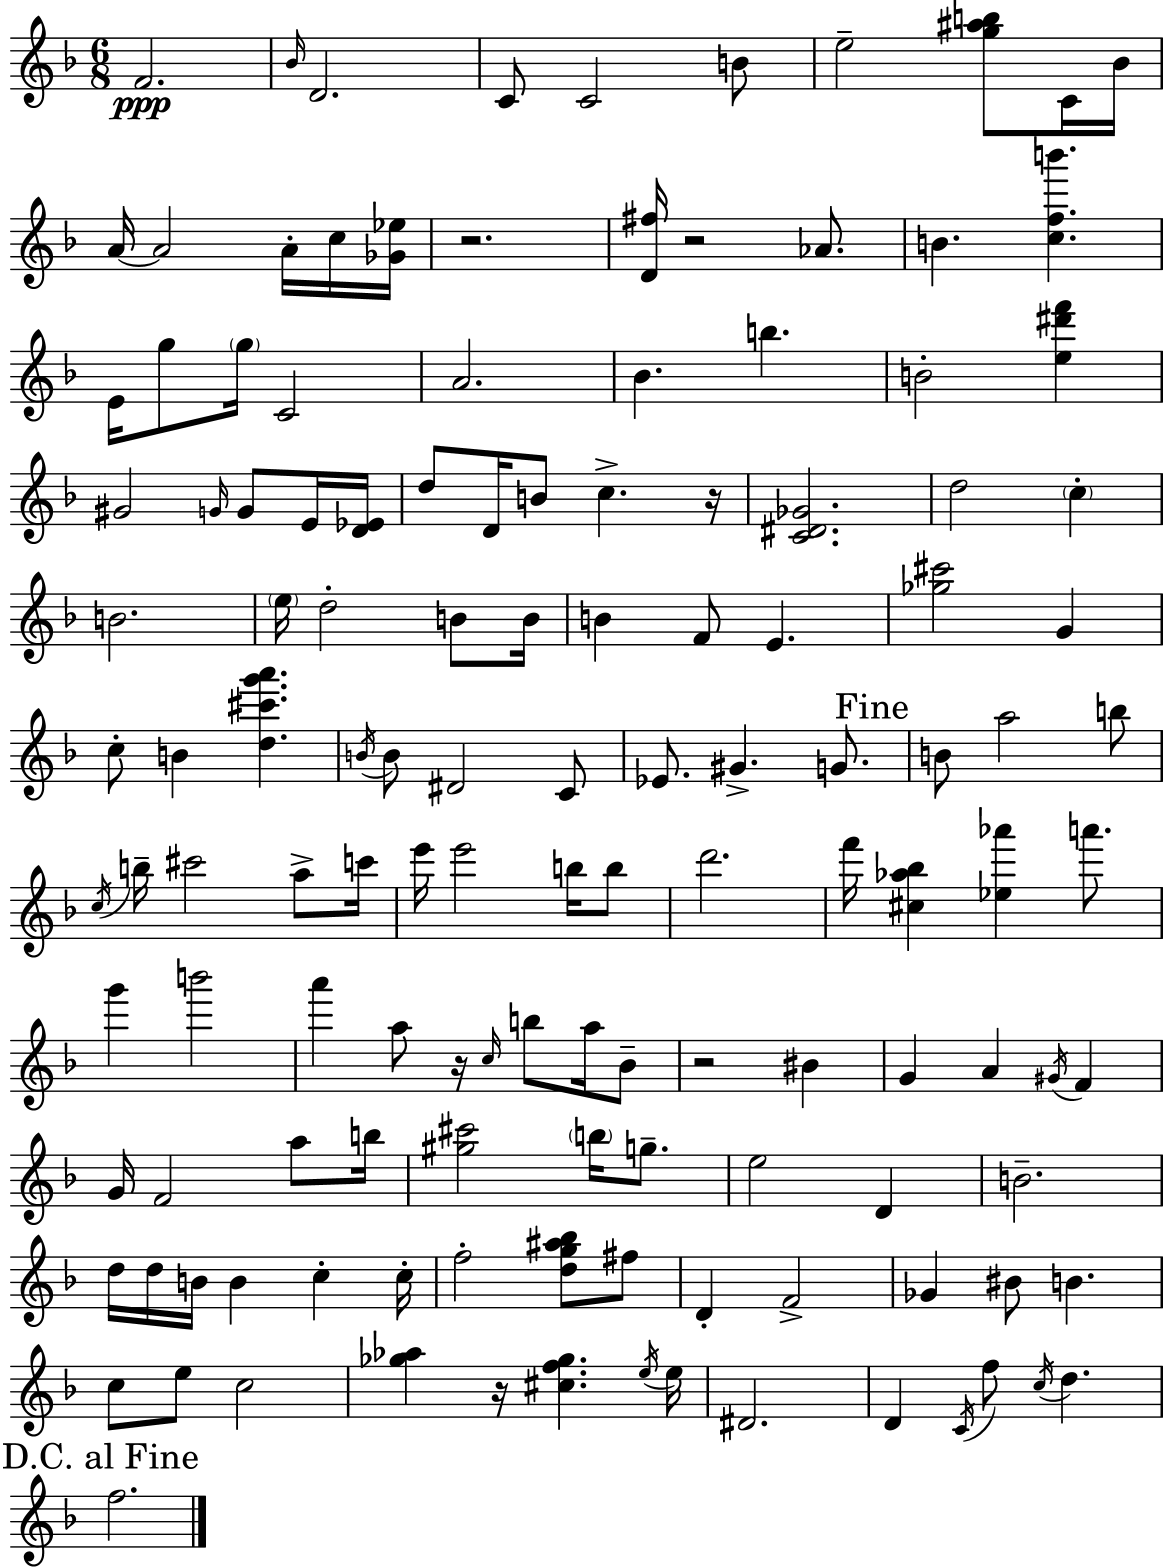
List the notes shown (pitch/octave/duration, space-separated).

F4/h. {Bb4/s} D4/h. C4/e C4/h B4/e E5/h [G5,A#5,B5]/e C4/s Bb4/s A4/s A4/h A4/s C5/s [Gb4,Eb5]/s R/h. [D4,F#5]/s R/h Ab4/e. B4/q. [C5,F5,B6]/q. E4/s G5/e G5/s C4/h A4/h. Bb4/q. B5/q. B4/h [E5,D#6,F6]/q G#4/h {G4/s} G4/e E4/s [D4,Eb4]/s D5/e D4/s B4/e C5/q. R/s [C4,D#4,Gb4]/h. D5/h C5/q B4/h. E5/s D5/h B4/e B4/s B4/q F4/e E4/q. [Gb5,C#6]/h G4/q C5/e B4/q [D5,C#6,G6,A6]/q. {B4/s} B4/e D#4/h C4/e Eb4/e. G#4/q. G4/e. B4/e A5/h B5/e {C5/s} B5/s C#6/h A5/e C6/s E6/s E6/h B5/s B5/e D6/h. F6/s [C#5,Ab5,Bb5]/q [Eb5,Ab6]/q A6/e. G6/q B6/h A6/q A5/e R/s {C5/s} B5/e A5/s Bb4/e R/h B#4/q G4/q A4/q {G#4/s} F4/q G4/s F4/h A5/e B5/s [G#5,C#6]/h B5/s G5/e. E5/h D4/q B4/h. D5/s D5/s B4/s B4/q C5/q C5/s F5/h [D5,G5,A#5,Bb5]/e F#5/e D4/q F4/h Gb4/q B#4/e B4/q. C5/e E5/e C5/h [Gb5,Ab5]/q R/s [C#5,F5,Gb5]/q. {E5/s} E5/s D#4/h. D4/q {C4/s} F5/e {C5/s} D5/q. F5/h.